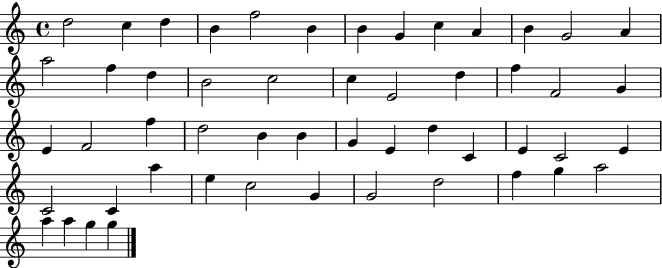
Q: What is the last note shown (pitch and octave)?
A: G5